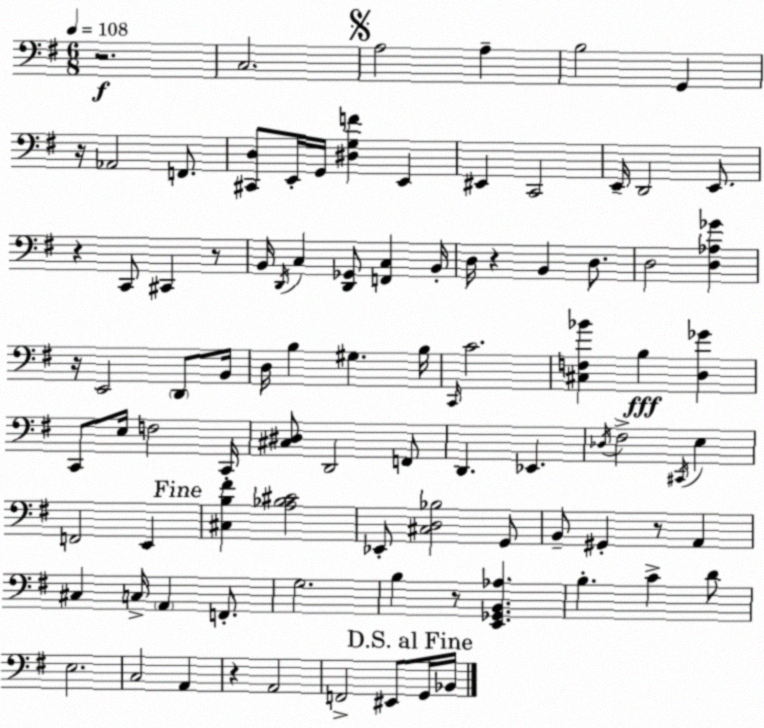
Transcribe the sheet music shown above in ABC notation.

X:1
T:
M:6/8
L:1/8
Q:1/4=108
K:Em clef=bass
!f!z6 | C,6 !segno!| A,4 !tenuto!A,2 | B,4 G,,2 |
z/2 _A,,4 =F,,3/2 | [^C,,D,] .E,,/2 G,,/2 [^D,G,=F]2 E,,2 | ^E,,2 C,,4 | !tenuto!E,,/2 D,,4 E,,3/2 |
z2 C,, ^C,,2 z | B,,/2 {/D,,/2} C,2 [D,,_G,,] [=F,,C,]2 .B,,/2 | D,/2 z2 B,,2 D,3/2 | D,4 [D,_A,_G]2 |
z/2 E,,4 D,, B,,/2 | D,/2 B,2 ^G,3 B,/2 | {C,,/2} C6 | [^C,=F,_B]2 !fff!=B,2 [D,_G]2 |
C,, E,/2 =F,4 .C,,/2 | [^C,^D,] =D,,4 =F,, | D,,3 _E,,3 | {/_D,/2} !accent!F,4 {/^C,,/2} E,2 |
=F,,4 E,,2 "^Fine"| [^C,B,F]2 [A,_B,^C]4 | ._E,, [^C,D,_B,]4 G,, | !tenuto!B,, .^G,,2 z A,,2 |
^C,2 !accent!=C,/2 A,,2 .=F,,3/2 | G,6 | B,2 z [E,,_G,,B,,_A,]3 | .B,3 !accent!C2 D |
E,6 | C,4 A,,2 | z2 A,,4 | !accent!=F,,4 ^E,, G,,/2 _B,,/2 "^D.S. al Fine"|]